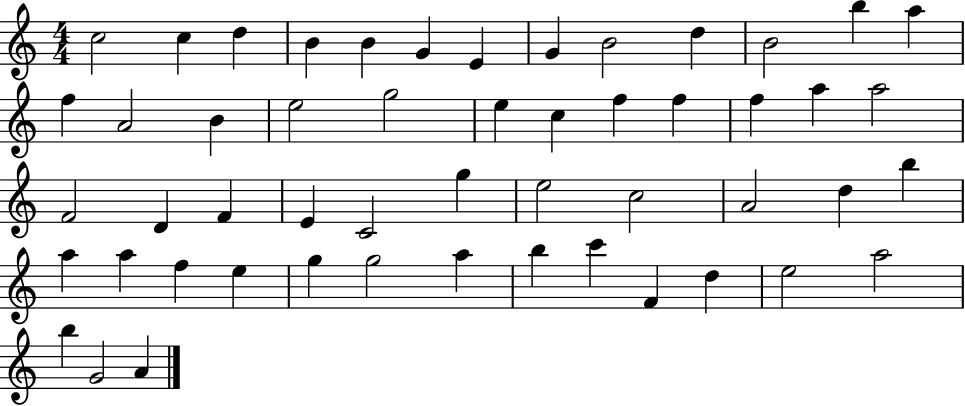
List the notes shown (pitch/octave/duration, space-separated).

C5/h C5/q D5/q B4/q B4/q G4/q E4/q G4/q B4/h D5/q B4/h B5/q A5/q F5/q A4/h B4/q E5/h G5/h E5/q C5/q F5/q F5/q F5/q A5/q A5/h F4/h D4/q F4/q E4/q C4/h G5/q E5/h C5/h A4/h D5/q B5/q A5/q A5/q F5/q E5/q G5/q G5/h A5/q B5/q C6/q F4/q D5/q E5/h A5/h B5/q G4/h A4/q